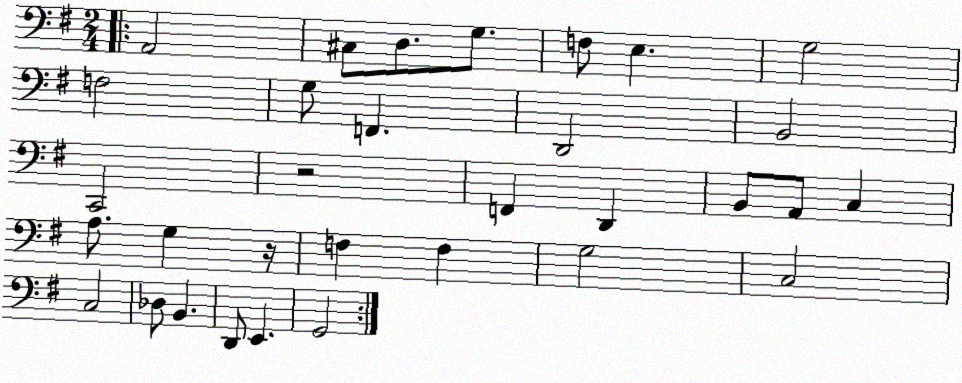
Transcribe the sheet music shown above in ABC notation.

X:1
T:
M:2/4
L:1/8
K:G clef=bass
|: A,,4 | ^C, D,3/2 G,3/2 | =F, E,3 | G,4 |
=F,4 | G, =F,,3 | D,,4 | B,,4 |
C,,4 | z4 | =F,,2 D,,2 | B,, A,, C,2 |
A,3/2 G,2 z/2 | =F,2 =F,2 | G,4 | C,4 |
C,4 | _D, B,,3 | D,, E,,3 | G,,4 :|